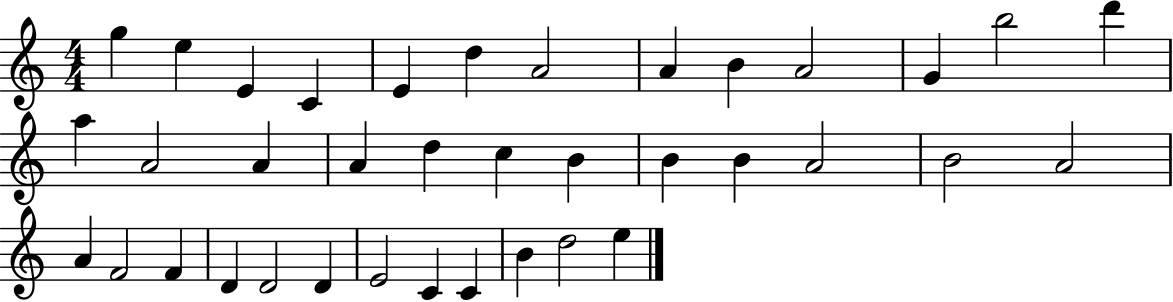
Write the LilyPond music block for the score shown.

{
  \clef treble
  \numericTimeSignature
  \time 4/4
  \key c \major
  g''4 e''4 e'4 c'4 | e'4 d''4 a'2 | a'4 b'4 a'2 | g'4 b''2 d'''4 | \break a''4 a'2 a'4 | a'4 d''4 c''4 b'4 | b'4 b'4 a'2 | b'2 a'2 | \break a'4 f'2 f'4 | d'4 d'2 d'4 | e'2 c'4 c'4 | b'4 d''2 e''4 | \break \bar "|."
}